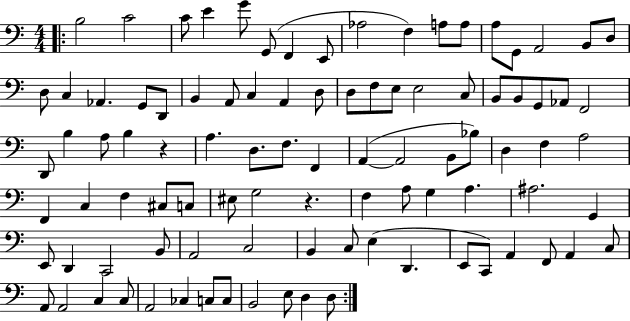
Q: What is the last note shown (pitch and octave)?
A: D3